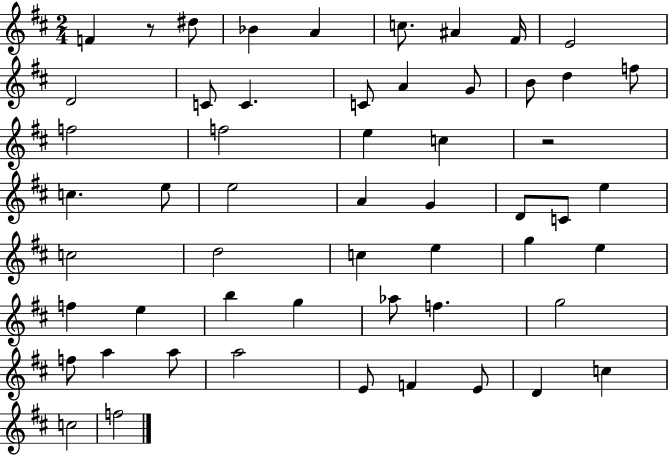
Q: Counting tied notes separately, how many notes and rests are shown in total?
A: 55